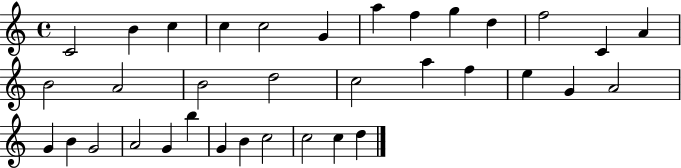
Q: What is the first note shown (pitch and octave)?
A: C4